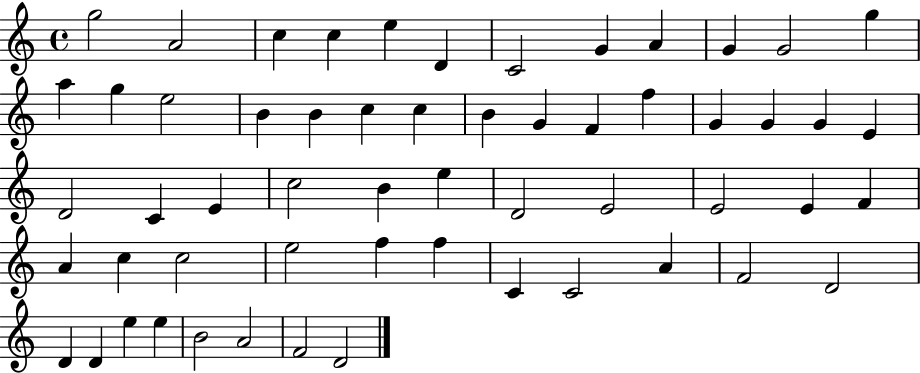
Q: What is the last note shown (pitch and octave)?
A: D4